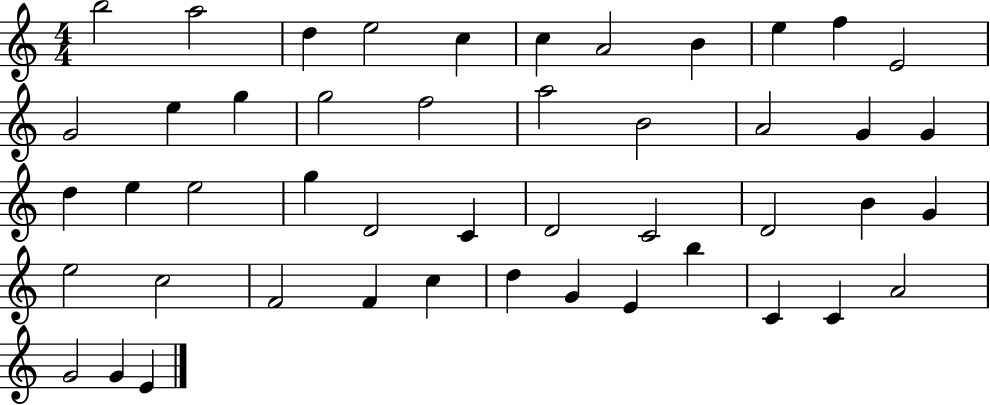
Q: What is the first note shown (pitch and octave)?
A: B5